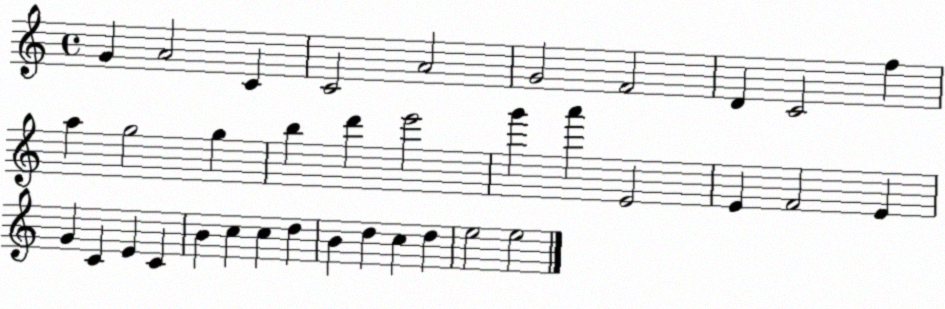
X:1
T:
M:C
L:1/8
K:C
G2 A4 C2 | C4 A4 | G4 F4 | D2 C4 f2 |
a2 g4 g2 | b2 d'2 e'4 | g'2 a'2 E4 | E2 F4 E2 |
G2 C2 E2 C2 | B2 c2 c2 d2 | B2 d2 c2 d2 | e4 e4 |]